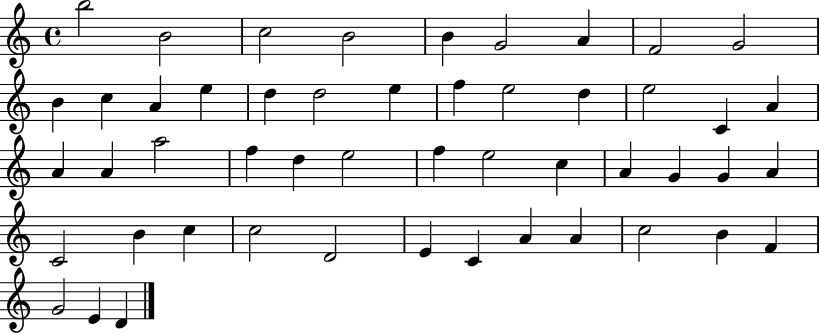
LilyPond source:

{
  \clef treble
  \time 4/4
  \defaultTimeSignature
  \key c \major
  b''2 b'2 | c''2 b'2 | b'4 g'2 a'4 | f'2 g'2 | \break b'4 c''4 a'4 e''4 | d''4 d''2 e''4 | f''4 e''2 d''4 | e''2 c'4 a'4 | \break a'4 a'4 a''2 | f''4 d''4 e''2 | f''4 e''2 c''4 | a'4 g'4 g'4 a'4 | \break c'2 b'4 c''4 | c''2 d'2 | e'4 c'4 a'4 a'4 | c''2 b'4 f'4 | \break g'2 e'4 d'4 | \bar "|."
}